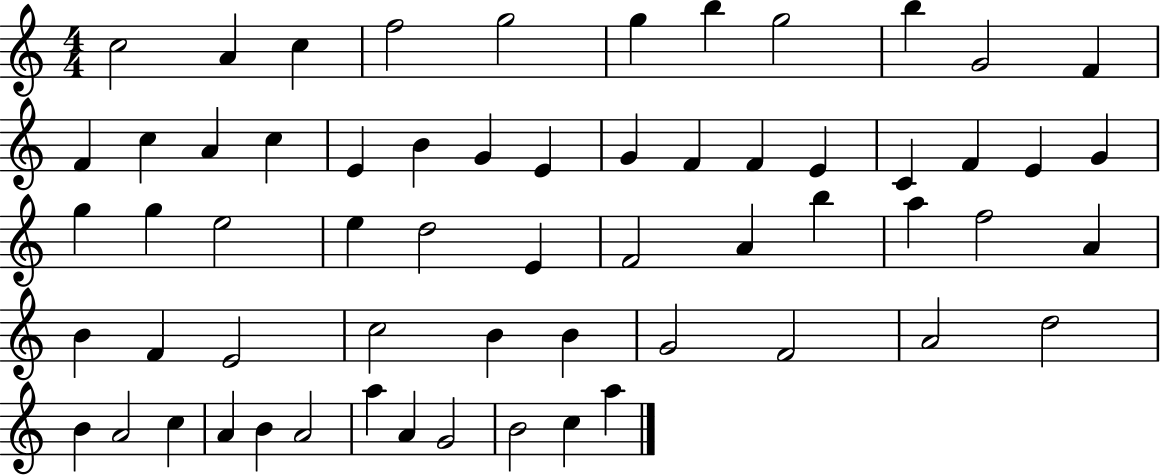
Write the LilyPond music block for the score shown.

{
  \clef treble
  \numericTimeSignature
  \time 4/4
  \key c \major
  c''2 a'4 c''4 | f''2 g''2 | g''4 b''4 g''2 | b''4 g'2 f'4 | \break f'4 c''4 a'4 c''4 | e'4 b'4 g'4 e'4 | g'4 f'4 f'4 e'4 | c'4 f'4 e'4 g'4 | \break g''4 g''4 e''2 | e''4 d''2 e'4 | f'2 a'4 b''4 | a''4 f''2 a'4 | \break b'4 f'4 e'2 | c''2 b'4 b'4 | g'2 f'2 | a'2 d''2 | \break b'4 a'2 c''4 | a'4 b'4 a'2 | a''4 a'4 g'2 | b'2 c''4 a''4 | \break \bar "|."
}